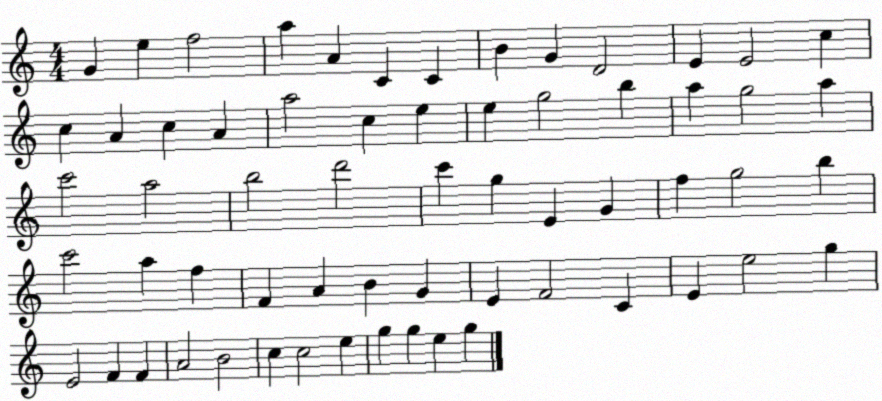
X:1
T:
M:4/4
L:1/8
K:C
G2 e2 f4 | a2 A2 C2 C2 | B2 G2 D4 | E2 E4 c2 |
c2 A2 c2 A2 | a4 c2 e2 | e2 g4 b2 | a2 g4 a2 |
c'4 a4 | b4 d'4 | c'2 g2 E2 G2 | f2 g4 b2 |
c'4 a2 f2 | F2 A2 B2 G2 | E2 F4 C2 | E2 e4 g2 |
E4 F2 F2 | A4 B4 | c2 c4 e2 | g2 g2 e2 g2 |]